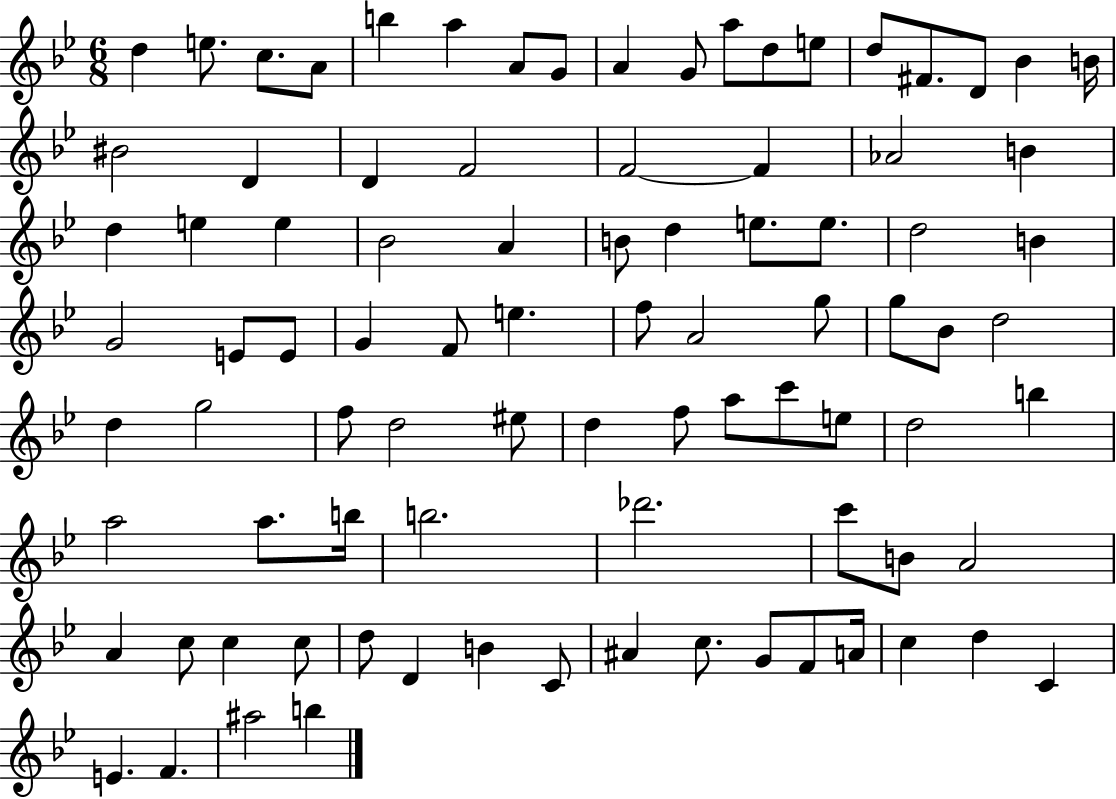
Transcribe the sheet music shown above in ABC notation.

X:1
T:
M:6/8
L:1/8
K:Bb
d2 =e3/2 c3/2 A | =b2 a2 A G | A2 G a d =e | d ^F3/2 D B2 =B/2 |
^B4 D2 | D2 F4 | F4- F2 | _A4 =B2 |
d2 =e2 =e2 | B4 A2 | =B d2 =e3/2 =e3/2 | d4 =B2 |
G4 =E =E | G2 F =e3 | f A4 g | g B d4 |
d2 g4 | f d4 ^e | d2 f a c' =e | d4 =b2 |
a4 a3/2 =b/2 | =b6 | _d'6 | c' =B A4 |
A2 c c2 c | d D2 =B2 C | ^A2 c3/2 G F =A/2 | c2 d2 C2 |
=E3 F3 | ^a4 =b2 |]